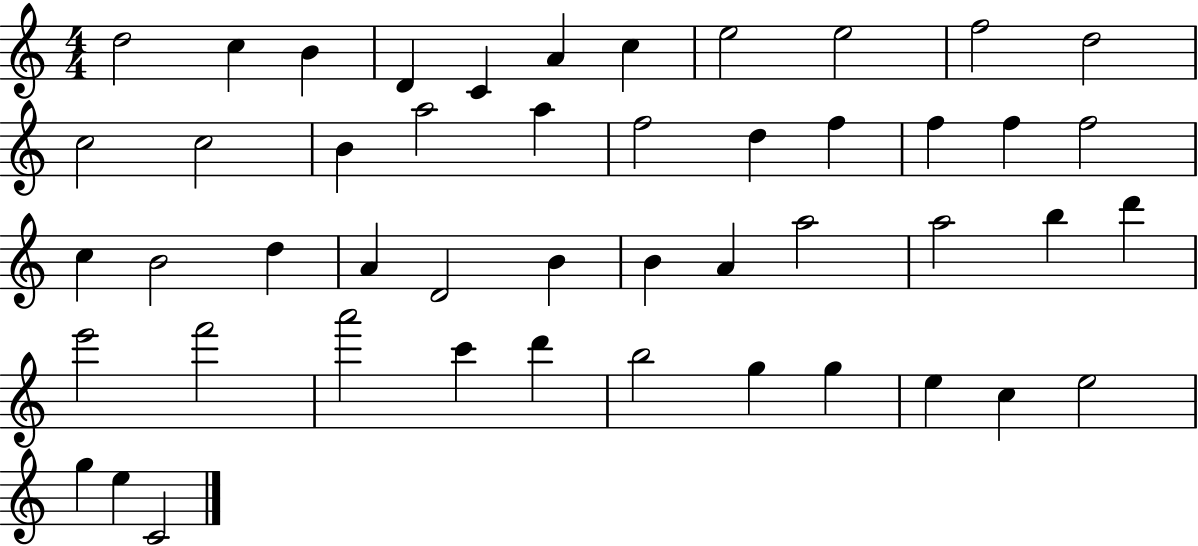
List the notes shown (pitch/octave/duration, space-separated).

D5/h C5/q B4/q D4/q C4/q A4/q C5/q E5/h E5/h F5/h D5/h C5/h C5/h B4/q A5/h A5/q F5/h D5/q F5/q F5/q F5/q F5/h C5/q B4/h D5/q A4/q D4/h B4/q B4/q A4/q A5/h A5/h B5/q D6/q E6/h F6/h A6/h C6/q D6/q B5/h G5/q G5/q E5/q C5/q E5/h G5/q E5/q C4/h